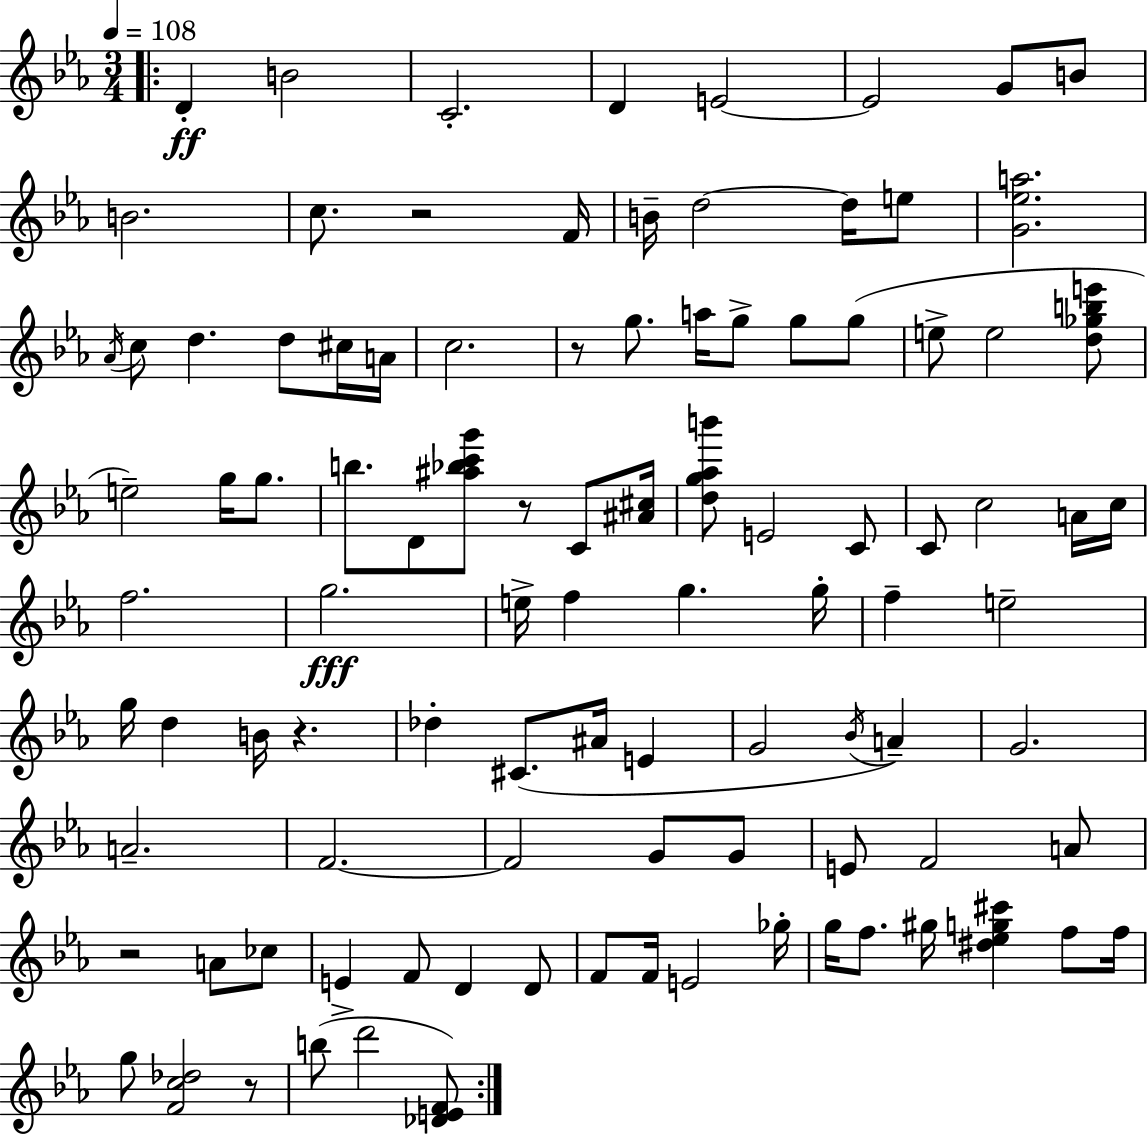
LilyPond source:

{
  \clef treble
  \numericTimeSignature
  \time 3/4
  \key c \minor
  \tempo 4 = 108
  \repeat volta 2 { \bar ".|:" d'4-.\ff b'2 | c'2.-. | d'4 e'2~ | e'2 g'8 b'8 | \break b'2. | c''8. r2 f'16 | b'16-- d''2~ d''16 e''8 | <g' ees'' a''>2. | \break \acciaccatura { aes'16 } c''8 d''4. d''8 cis''16 a'16 | c''2. | r8 g''8. a''16 g''8-> g''8 g''8( | e''8-> e''2 <d'' ges'' b'' e'''>8 | \break e''2--) g''16 g''8. | b''8. d'8 <ais'' bes'' c''' g'''>8 r8 c'8 <ais' cis''>16 | <d'' g'' aes'' b'''>8 e'2 c'8 | c'8 c''2 a'16 c''16 | \break f''2. | g''2.\fff | e''16-> f''4 g''4. g''16-. | f''4-- e''2-- | \break g''16 d''4 b'16 r4. | des''4-. cis'8.( ais'16 e'4 | g'2 \acciaccatura { bes'16 }) a'4-- | g'2. | \break a'2.-- | f'2.~ | f'2 g'8 g'8 | e'8 f'2 a'8 | \break r2 a'8 ces''8 | e'4-> f'8 d'4 d'8 | f'8 f'16 e'2 ges''16-. | g''16 f''8. gis''16 <dis'' ees'' g'' cis'''>4 f''8 f''16 | \break g''8 <f' c'' des''>2 r8 | b''8( d'''2 <des' e' f'>8) | }
}